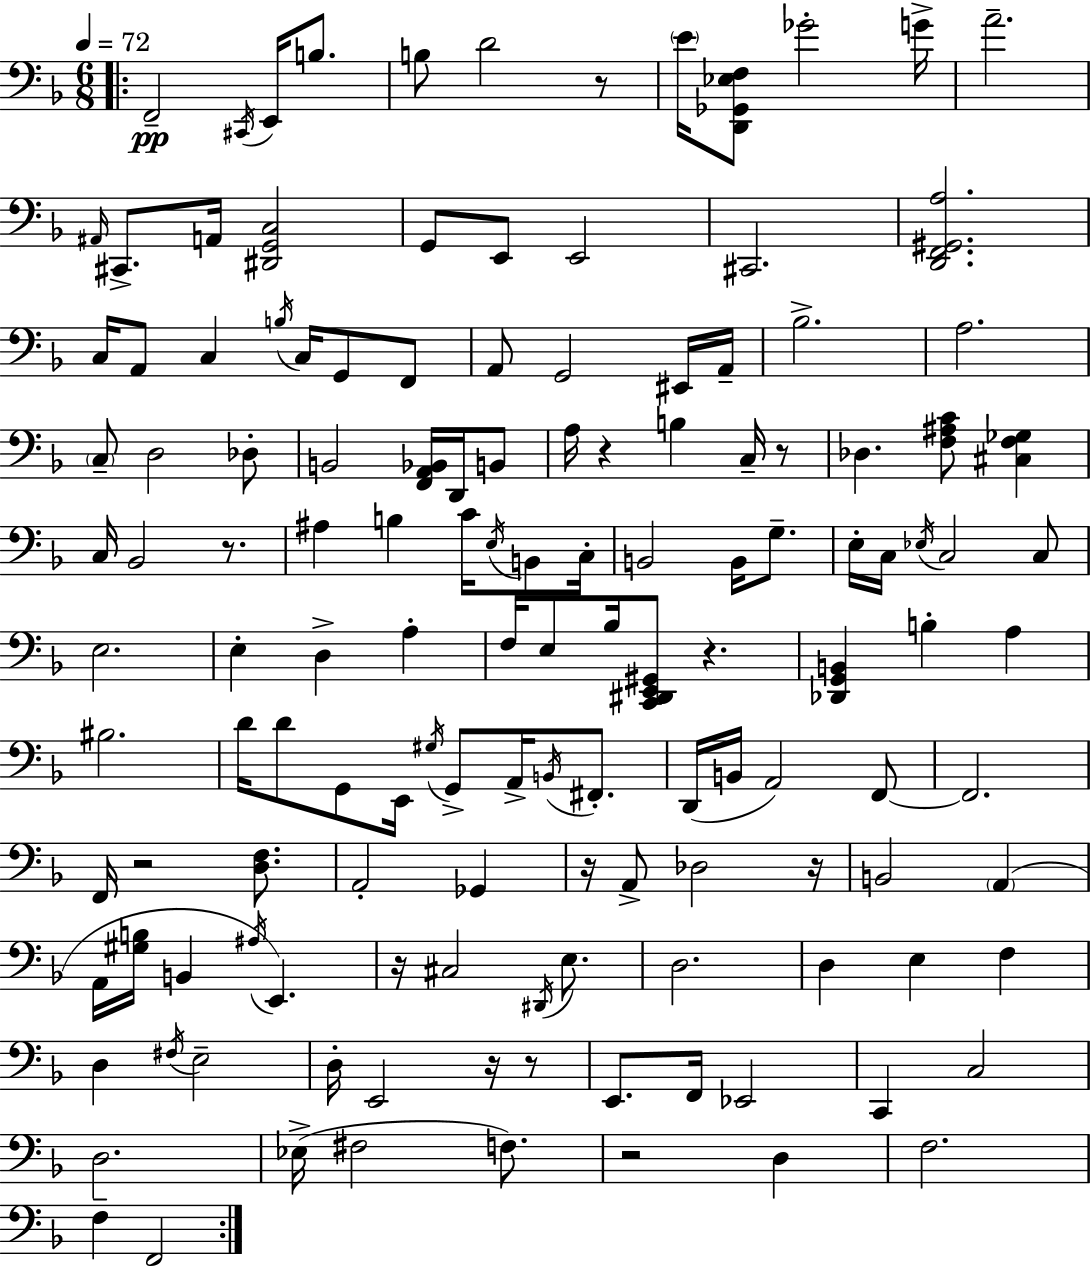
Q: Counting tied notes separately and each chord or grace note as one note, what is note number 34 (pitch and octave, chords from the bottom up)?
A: C3